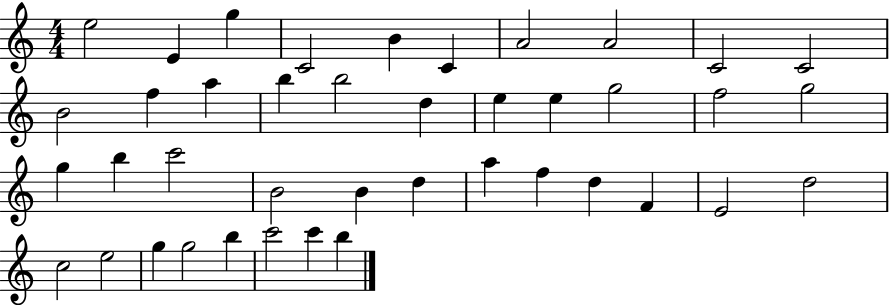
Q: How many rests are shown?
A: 0